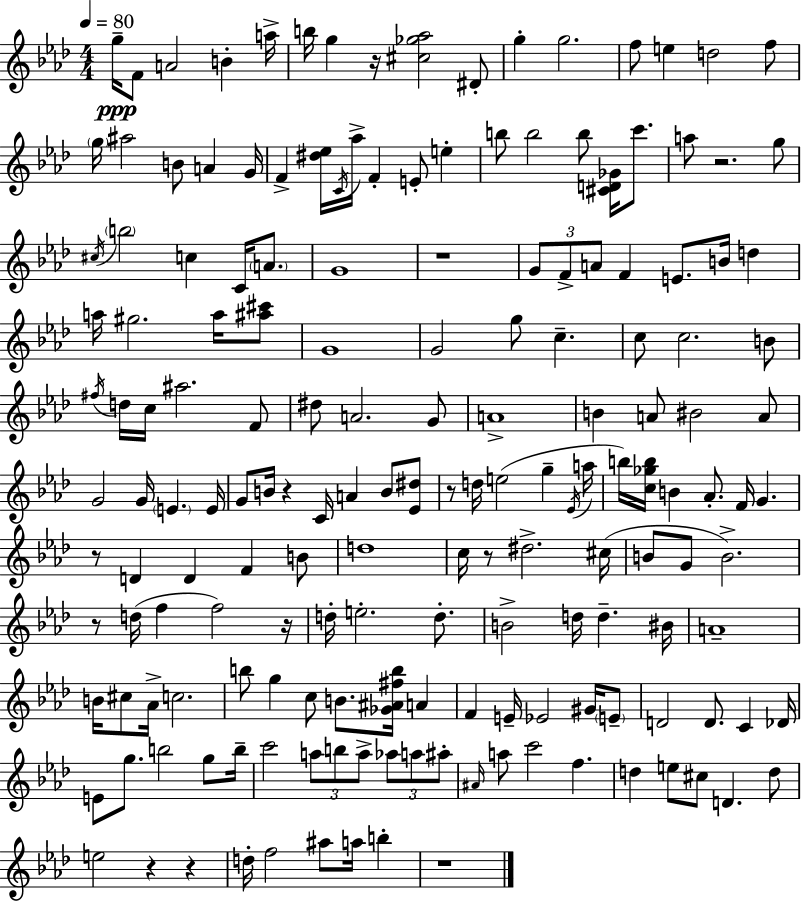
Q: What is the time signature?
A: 4/4